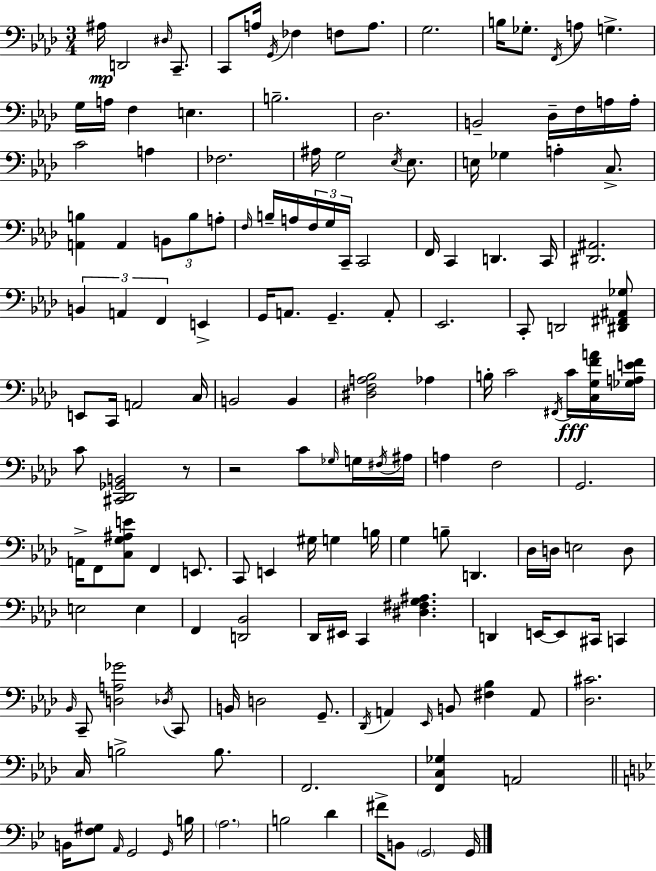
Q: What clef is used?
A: bass